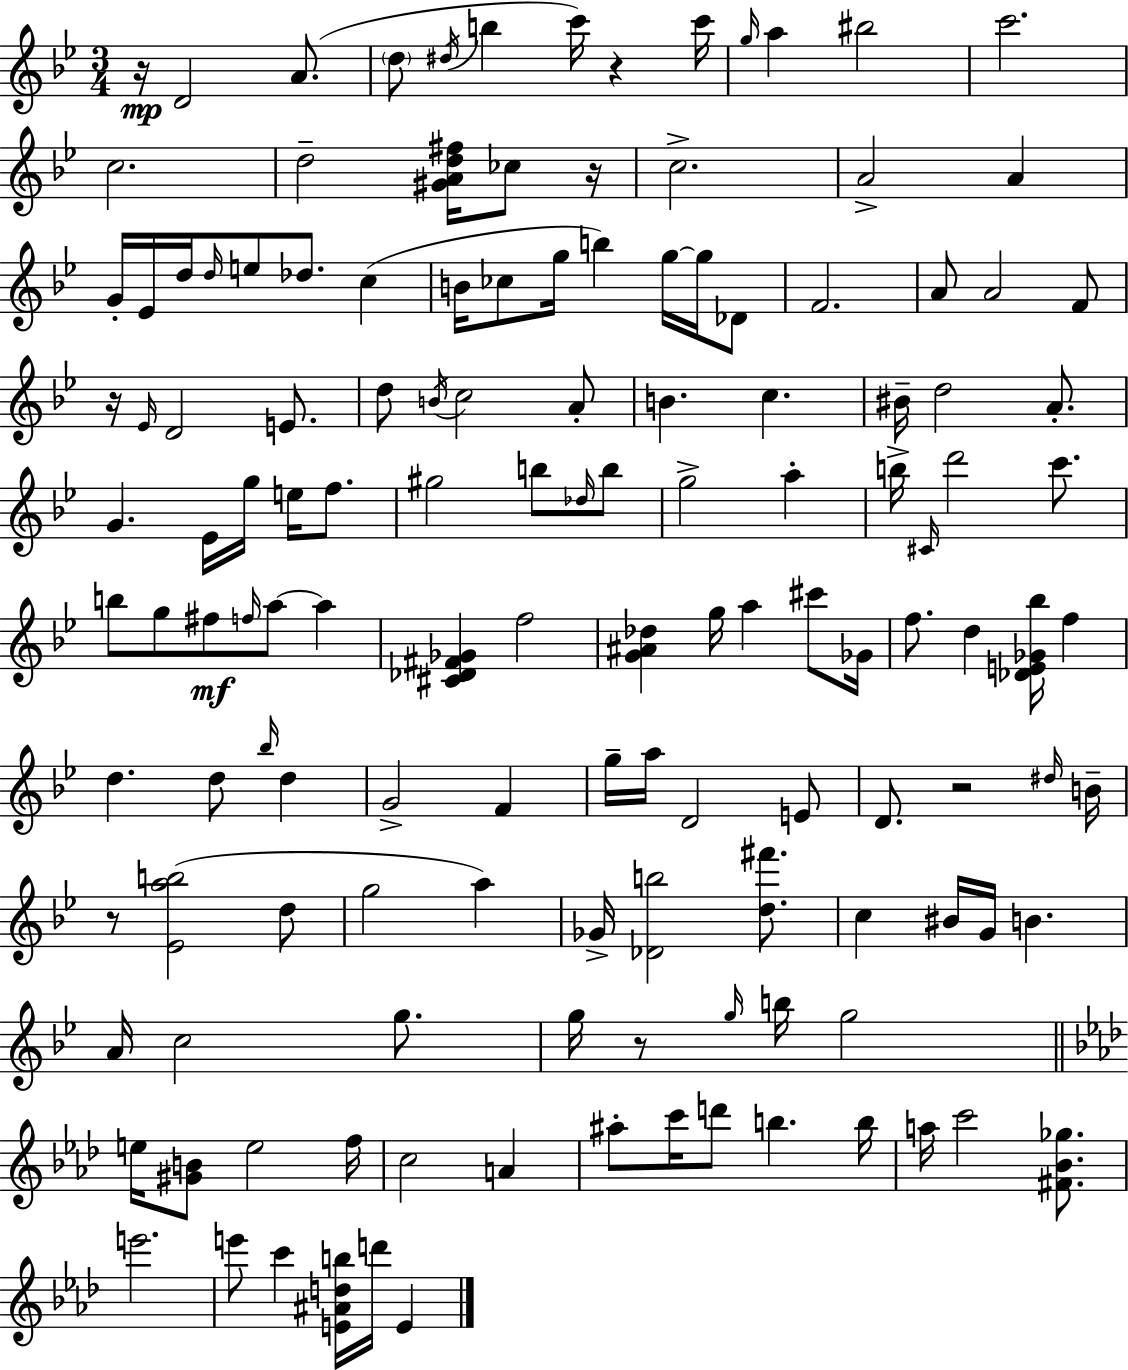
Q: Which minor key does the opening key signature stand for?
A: G minor